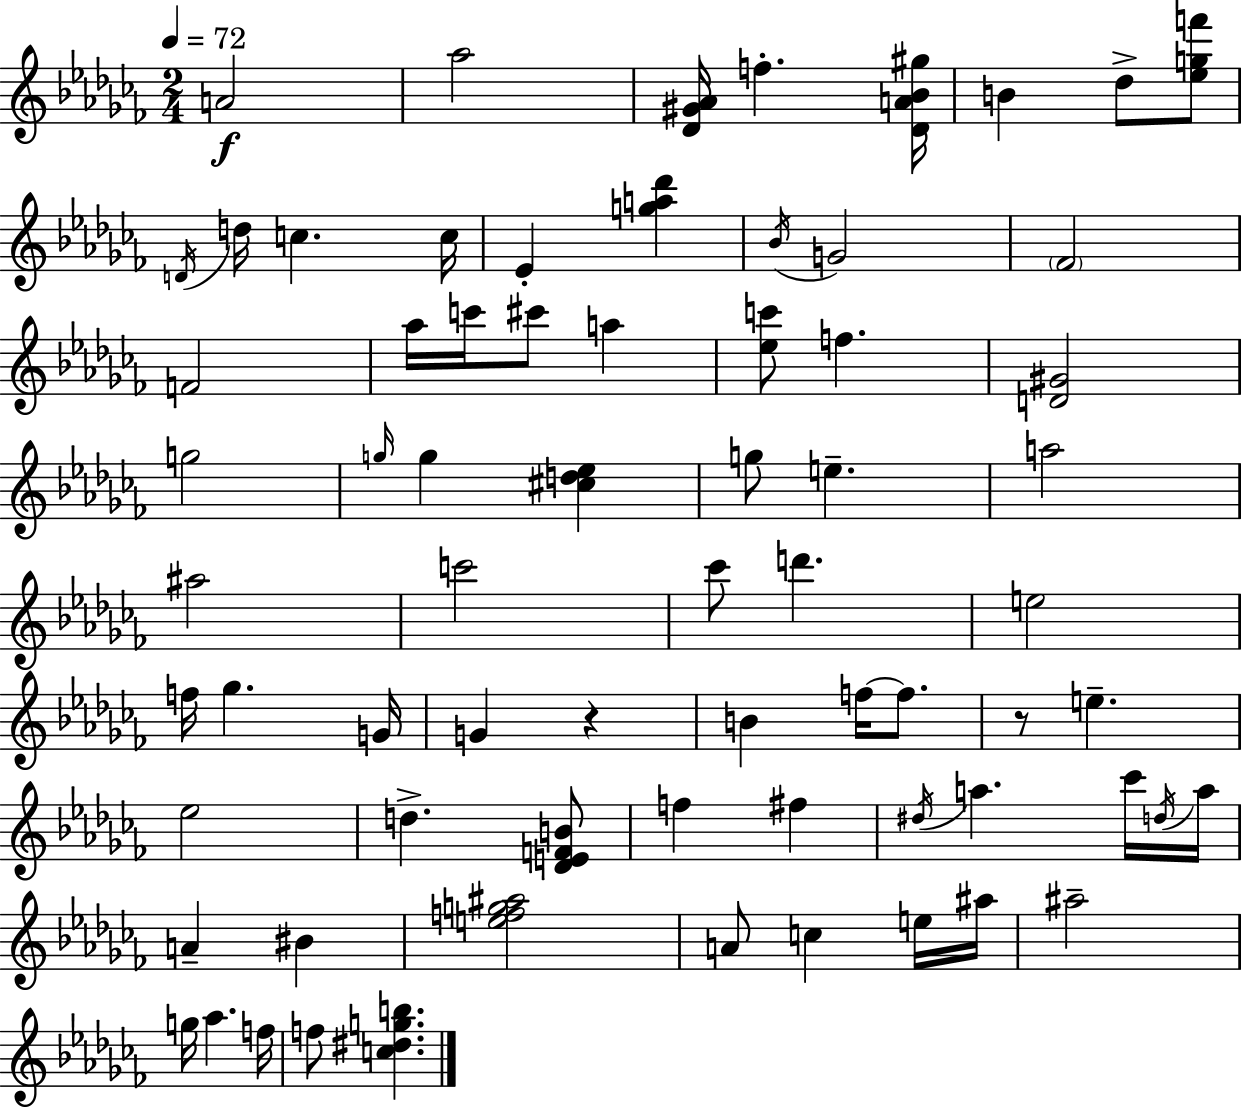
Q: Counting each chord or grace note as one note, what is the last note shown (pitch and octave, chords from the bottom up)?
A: [C5,D#5,G5,B5]